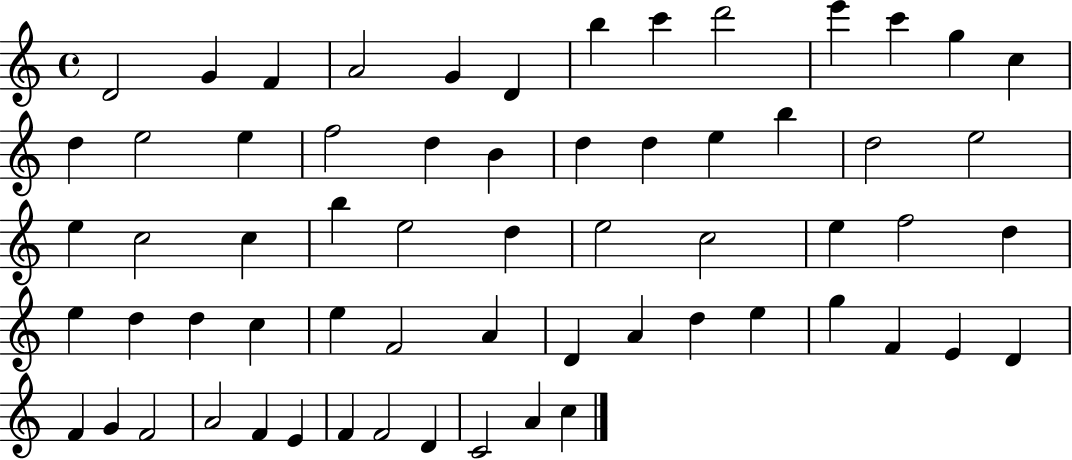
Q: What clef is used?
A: treble